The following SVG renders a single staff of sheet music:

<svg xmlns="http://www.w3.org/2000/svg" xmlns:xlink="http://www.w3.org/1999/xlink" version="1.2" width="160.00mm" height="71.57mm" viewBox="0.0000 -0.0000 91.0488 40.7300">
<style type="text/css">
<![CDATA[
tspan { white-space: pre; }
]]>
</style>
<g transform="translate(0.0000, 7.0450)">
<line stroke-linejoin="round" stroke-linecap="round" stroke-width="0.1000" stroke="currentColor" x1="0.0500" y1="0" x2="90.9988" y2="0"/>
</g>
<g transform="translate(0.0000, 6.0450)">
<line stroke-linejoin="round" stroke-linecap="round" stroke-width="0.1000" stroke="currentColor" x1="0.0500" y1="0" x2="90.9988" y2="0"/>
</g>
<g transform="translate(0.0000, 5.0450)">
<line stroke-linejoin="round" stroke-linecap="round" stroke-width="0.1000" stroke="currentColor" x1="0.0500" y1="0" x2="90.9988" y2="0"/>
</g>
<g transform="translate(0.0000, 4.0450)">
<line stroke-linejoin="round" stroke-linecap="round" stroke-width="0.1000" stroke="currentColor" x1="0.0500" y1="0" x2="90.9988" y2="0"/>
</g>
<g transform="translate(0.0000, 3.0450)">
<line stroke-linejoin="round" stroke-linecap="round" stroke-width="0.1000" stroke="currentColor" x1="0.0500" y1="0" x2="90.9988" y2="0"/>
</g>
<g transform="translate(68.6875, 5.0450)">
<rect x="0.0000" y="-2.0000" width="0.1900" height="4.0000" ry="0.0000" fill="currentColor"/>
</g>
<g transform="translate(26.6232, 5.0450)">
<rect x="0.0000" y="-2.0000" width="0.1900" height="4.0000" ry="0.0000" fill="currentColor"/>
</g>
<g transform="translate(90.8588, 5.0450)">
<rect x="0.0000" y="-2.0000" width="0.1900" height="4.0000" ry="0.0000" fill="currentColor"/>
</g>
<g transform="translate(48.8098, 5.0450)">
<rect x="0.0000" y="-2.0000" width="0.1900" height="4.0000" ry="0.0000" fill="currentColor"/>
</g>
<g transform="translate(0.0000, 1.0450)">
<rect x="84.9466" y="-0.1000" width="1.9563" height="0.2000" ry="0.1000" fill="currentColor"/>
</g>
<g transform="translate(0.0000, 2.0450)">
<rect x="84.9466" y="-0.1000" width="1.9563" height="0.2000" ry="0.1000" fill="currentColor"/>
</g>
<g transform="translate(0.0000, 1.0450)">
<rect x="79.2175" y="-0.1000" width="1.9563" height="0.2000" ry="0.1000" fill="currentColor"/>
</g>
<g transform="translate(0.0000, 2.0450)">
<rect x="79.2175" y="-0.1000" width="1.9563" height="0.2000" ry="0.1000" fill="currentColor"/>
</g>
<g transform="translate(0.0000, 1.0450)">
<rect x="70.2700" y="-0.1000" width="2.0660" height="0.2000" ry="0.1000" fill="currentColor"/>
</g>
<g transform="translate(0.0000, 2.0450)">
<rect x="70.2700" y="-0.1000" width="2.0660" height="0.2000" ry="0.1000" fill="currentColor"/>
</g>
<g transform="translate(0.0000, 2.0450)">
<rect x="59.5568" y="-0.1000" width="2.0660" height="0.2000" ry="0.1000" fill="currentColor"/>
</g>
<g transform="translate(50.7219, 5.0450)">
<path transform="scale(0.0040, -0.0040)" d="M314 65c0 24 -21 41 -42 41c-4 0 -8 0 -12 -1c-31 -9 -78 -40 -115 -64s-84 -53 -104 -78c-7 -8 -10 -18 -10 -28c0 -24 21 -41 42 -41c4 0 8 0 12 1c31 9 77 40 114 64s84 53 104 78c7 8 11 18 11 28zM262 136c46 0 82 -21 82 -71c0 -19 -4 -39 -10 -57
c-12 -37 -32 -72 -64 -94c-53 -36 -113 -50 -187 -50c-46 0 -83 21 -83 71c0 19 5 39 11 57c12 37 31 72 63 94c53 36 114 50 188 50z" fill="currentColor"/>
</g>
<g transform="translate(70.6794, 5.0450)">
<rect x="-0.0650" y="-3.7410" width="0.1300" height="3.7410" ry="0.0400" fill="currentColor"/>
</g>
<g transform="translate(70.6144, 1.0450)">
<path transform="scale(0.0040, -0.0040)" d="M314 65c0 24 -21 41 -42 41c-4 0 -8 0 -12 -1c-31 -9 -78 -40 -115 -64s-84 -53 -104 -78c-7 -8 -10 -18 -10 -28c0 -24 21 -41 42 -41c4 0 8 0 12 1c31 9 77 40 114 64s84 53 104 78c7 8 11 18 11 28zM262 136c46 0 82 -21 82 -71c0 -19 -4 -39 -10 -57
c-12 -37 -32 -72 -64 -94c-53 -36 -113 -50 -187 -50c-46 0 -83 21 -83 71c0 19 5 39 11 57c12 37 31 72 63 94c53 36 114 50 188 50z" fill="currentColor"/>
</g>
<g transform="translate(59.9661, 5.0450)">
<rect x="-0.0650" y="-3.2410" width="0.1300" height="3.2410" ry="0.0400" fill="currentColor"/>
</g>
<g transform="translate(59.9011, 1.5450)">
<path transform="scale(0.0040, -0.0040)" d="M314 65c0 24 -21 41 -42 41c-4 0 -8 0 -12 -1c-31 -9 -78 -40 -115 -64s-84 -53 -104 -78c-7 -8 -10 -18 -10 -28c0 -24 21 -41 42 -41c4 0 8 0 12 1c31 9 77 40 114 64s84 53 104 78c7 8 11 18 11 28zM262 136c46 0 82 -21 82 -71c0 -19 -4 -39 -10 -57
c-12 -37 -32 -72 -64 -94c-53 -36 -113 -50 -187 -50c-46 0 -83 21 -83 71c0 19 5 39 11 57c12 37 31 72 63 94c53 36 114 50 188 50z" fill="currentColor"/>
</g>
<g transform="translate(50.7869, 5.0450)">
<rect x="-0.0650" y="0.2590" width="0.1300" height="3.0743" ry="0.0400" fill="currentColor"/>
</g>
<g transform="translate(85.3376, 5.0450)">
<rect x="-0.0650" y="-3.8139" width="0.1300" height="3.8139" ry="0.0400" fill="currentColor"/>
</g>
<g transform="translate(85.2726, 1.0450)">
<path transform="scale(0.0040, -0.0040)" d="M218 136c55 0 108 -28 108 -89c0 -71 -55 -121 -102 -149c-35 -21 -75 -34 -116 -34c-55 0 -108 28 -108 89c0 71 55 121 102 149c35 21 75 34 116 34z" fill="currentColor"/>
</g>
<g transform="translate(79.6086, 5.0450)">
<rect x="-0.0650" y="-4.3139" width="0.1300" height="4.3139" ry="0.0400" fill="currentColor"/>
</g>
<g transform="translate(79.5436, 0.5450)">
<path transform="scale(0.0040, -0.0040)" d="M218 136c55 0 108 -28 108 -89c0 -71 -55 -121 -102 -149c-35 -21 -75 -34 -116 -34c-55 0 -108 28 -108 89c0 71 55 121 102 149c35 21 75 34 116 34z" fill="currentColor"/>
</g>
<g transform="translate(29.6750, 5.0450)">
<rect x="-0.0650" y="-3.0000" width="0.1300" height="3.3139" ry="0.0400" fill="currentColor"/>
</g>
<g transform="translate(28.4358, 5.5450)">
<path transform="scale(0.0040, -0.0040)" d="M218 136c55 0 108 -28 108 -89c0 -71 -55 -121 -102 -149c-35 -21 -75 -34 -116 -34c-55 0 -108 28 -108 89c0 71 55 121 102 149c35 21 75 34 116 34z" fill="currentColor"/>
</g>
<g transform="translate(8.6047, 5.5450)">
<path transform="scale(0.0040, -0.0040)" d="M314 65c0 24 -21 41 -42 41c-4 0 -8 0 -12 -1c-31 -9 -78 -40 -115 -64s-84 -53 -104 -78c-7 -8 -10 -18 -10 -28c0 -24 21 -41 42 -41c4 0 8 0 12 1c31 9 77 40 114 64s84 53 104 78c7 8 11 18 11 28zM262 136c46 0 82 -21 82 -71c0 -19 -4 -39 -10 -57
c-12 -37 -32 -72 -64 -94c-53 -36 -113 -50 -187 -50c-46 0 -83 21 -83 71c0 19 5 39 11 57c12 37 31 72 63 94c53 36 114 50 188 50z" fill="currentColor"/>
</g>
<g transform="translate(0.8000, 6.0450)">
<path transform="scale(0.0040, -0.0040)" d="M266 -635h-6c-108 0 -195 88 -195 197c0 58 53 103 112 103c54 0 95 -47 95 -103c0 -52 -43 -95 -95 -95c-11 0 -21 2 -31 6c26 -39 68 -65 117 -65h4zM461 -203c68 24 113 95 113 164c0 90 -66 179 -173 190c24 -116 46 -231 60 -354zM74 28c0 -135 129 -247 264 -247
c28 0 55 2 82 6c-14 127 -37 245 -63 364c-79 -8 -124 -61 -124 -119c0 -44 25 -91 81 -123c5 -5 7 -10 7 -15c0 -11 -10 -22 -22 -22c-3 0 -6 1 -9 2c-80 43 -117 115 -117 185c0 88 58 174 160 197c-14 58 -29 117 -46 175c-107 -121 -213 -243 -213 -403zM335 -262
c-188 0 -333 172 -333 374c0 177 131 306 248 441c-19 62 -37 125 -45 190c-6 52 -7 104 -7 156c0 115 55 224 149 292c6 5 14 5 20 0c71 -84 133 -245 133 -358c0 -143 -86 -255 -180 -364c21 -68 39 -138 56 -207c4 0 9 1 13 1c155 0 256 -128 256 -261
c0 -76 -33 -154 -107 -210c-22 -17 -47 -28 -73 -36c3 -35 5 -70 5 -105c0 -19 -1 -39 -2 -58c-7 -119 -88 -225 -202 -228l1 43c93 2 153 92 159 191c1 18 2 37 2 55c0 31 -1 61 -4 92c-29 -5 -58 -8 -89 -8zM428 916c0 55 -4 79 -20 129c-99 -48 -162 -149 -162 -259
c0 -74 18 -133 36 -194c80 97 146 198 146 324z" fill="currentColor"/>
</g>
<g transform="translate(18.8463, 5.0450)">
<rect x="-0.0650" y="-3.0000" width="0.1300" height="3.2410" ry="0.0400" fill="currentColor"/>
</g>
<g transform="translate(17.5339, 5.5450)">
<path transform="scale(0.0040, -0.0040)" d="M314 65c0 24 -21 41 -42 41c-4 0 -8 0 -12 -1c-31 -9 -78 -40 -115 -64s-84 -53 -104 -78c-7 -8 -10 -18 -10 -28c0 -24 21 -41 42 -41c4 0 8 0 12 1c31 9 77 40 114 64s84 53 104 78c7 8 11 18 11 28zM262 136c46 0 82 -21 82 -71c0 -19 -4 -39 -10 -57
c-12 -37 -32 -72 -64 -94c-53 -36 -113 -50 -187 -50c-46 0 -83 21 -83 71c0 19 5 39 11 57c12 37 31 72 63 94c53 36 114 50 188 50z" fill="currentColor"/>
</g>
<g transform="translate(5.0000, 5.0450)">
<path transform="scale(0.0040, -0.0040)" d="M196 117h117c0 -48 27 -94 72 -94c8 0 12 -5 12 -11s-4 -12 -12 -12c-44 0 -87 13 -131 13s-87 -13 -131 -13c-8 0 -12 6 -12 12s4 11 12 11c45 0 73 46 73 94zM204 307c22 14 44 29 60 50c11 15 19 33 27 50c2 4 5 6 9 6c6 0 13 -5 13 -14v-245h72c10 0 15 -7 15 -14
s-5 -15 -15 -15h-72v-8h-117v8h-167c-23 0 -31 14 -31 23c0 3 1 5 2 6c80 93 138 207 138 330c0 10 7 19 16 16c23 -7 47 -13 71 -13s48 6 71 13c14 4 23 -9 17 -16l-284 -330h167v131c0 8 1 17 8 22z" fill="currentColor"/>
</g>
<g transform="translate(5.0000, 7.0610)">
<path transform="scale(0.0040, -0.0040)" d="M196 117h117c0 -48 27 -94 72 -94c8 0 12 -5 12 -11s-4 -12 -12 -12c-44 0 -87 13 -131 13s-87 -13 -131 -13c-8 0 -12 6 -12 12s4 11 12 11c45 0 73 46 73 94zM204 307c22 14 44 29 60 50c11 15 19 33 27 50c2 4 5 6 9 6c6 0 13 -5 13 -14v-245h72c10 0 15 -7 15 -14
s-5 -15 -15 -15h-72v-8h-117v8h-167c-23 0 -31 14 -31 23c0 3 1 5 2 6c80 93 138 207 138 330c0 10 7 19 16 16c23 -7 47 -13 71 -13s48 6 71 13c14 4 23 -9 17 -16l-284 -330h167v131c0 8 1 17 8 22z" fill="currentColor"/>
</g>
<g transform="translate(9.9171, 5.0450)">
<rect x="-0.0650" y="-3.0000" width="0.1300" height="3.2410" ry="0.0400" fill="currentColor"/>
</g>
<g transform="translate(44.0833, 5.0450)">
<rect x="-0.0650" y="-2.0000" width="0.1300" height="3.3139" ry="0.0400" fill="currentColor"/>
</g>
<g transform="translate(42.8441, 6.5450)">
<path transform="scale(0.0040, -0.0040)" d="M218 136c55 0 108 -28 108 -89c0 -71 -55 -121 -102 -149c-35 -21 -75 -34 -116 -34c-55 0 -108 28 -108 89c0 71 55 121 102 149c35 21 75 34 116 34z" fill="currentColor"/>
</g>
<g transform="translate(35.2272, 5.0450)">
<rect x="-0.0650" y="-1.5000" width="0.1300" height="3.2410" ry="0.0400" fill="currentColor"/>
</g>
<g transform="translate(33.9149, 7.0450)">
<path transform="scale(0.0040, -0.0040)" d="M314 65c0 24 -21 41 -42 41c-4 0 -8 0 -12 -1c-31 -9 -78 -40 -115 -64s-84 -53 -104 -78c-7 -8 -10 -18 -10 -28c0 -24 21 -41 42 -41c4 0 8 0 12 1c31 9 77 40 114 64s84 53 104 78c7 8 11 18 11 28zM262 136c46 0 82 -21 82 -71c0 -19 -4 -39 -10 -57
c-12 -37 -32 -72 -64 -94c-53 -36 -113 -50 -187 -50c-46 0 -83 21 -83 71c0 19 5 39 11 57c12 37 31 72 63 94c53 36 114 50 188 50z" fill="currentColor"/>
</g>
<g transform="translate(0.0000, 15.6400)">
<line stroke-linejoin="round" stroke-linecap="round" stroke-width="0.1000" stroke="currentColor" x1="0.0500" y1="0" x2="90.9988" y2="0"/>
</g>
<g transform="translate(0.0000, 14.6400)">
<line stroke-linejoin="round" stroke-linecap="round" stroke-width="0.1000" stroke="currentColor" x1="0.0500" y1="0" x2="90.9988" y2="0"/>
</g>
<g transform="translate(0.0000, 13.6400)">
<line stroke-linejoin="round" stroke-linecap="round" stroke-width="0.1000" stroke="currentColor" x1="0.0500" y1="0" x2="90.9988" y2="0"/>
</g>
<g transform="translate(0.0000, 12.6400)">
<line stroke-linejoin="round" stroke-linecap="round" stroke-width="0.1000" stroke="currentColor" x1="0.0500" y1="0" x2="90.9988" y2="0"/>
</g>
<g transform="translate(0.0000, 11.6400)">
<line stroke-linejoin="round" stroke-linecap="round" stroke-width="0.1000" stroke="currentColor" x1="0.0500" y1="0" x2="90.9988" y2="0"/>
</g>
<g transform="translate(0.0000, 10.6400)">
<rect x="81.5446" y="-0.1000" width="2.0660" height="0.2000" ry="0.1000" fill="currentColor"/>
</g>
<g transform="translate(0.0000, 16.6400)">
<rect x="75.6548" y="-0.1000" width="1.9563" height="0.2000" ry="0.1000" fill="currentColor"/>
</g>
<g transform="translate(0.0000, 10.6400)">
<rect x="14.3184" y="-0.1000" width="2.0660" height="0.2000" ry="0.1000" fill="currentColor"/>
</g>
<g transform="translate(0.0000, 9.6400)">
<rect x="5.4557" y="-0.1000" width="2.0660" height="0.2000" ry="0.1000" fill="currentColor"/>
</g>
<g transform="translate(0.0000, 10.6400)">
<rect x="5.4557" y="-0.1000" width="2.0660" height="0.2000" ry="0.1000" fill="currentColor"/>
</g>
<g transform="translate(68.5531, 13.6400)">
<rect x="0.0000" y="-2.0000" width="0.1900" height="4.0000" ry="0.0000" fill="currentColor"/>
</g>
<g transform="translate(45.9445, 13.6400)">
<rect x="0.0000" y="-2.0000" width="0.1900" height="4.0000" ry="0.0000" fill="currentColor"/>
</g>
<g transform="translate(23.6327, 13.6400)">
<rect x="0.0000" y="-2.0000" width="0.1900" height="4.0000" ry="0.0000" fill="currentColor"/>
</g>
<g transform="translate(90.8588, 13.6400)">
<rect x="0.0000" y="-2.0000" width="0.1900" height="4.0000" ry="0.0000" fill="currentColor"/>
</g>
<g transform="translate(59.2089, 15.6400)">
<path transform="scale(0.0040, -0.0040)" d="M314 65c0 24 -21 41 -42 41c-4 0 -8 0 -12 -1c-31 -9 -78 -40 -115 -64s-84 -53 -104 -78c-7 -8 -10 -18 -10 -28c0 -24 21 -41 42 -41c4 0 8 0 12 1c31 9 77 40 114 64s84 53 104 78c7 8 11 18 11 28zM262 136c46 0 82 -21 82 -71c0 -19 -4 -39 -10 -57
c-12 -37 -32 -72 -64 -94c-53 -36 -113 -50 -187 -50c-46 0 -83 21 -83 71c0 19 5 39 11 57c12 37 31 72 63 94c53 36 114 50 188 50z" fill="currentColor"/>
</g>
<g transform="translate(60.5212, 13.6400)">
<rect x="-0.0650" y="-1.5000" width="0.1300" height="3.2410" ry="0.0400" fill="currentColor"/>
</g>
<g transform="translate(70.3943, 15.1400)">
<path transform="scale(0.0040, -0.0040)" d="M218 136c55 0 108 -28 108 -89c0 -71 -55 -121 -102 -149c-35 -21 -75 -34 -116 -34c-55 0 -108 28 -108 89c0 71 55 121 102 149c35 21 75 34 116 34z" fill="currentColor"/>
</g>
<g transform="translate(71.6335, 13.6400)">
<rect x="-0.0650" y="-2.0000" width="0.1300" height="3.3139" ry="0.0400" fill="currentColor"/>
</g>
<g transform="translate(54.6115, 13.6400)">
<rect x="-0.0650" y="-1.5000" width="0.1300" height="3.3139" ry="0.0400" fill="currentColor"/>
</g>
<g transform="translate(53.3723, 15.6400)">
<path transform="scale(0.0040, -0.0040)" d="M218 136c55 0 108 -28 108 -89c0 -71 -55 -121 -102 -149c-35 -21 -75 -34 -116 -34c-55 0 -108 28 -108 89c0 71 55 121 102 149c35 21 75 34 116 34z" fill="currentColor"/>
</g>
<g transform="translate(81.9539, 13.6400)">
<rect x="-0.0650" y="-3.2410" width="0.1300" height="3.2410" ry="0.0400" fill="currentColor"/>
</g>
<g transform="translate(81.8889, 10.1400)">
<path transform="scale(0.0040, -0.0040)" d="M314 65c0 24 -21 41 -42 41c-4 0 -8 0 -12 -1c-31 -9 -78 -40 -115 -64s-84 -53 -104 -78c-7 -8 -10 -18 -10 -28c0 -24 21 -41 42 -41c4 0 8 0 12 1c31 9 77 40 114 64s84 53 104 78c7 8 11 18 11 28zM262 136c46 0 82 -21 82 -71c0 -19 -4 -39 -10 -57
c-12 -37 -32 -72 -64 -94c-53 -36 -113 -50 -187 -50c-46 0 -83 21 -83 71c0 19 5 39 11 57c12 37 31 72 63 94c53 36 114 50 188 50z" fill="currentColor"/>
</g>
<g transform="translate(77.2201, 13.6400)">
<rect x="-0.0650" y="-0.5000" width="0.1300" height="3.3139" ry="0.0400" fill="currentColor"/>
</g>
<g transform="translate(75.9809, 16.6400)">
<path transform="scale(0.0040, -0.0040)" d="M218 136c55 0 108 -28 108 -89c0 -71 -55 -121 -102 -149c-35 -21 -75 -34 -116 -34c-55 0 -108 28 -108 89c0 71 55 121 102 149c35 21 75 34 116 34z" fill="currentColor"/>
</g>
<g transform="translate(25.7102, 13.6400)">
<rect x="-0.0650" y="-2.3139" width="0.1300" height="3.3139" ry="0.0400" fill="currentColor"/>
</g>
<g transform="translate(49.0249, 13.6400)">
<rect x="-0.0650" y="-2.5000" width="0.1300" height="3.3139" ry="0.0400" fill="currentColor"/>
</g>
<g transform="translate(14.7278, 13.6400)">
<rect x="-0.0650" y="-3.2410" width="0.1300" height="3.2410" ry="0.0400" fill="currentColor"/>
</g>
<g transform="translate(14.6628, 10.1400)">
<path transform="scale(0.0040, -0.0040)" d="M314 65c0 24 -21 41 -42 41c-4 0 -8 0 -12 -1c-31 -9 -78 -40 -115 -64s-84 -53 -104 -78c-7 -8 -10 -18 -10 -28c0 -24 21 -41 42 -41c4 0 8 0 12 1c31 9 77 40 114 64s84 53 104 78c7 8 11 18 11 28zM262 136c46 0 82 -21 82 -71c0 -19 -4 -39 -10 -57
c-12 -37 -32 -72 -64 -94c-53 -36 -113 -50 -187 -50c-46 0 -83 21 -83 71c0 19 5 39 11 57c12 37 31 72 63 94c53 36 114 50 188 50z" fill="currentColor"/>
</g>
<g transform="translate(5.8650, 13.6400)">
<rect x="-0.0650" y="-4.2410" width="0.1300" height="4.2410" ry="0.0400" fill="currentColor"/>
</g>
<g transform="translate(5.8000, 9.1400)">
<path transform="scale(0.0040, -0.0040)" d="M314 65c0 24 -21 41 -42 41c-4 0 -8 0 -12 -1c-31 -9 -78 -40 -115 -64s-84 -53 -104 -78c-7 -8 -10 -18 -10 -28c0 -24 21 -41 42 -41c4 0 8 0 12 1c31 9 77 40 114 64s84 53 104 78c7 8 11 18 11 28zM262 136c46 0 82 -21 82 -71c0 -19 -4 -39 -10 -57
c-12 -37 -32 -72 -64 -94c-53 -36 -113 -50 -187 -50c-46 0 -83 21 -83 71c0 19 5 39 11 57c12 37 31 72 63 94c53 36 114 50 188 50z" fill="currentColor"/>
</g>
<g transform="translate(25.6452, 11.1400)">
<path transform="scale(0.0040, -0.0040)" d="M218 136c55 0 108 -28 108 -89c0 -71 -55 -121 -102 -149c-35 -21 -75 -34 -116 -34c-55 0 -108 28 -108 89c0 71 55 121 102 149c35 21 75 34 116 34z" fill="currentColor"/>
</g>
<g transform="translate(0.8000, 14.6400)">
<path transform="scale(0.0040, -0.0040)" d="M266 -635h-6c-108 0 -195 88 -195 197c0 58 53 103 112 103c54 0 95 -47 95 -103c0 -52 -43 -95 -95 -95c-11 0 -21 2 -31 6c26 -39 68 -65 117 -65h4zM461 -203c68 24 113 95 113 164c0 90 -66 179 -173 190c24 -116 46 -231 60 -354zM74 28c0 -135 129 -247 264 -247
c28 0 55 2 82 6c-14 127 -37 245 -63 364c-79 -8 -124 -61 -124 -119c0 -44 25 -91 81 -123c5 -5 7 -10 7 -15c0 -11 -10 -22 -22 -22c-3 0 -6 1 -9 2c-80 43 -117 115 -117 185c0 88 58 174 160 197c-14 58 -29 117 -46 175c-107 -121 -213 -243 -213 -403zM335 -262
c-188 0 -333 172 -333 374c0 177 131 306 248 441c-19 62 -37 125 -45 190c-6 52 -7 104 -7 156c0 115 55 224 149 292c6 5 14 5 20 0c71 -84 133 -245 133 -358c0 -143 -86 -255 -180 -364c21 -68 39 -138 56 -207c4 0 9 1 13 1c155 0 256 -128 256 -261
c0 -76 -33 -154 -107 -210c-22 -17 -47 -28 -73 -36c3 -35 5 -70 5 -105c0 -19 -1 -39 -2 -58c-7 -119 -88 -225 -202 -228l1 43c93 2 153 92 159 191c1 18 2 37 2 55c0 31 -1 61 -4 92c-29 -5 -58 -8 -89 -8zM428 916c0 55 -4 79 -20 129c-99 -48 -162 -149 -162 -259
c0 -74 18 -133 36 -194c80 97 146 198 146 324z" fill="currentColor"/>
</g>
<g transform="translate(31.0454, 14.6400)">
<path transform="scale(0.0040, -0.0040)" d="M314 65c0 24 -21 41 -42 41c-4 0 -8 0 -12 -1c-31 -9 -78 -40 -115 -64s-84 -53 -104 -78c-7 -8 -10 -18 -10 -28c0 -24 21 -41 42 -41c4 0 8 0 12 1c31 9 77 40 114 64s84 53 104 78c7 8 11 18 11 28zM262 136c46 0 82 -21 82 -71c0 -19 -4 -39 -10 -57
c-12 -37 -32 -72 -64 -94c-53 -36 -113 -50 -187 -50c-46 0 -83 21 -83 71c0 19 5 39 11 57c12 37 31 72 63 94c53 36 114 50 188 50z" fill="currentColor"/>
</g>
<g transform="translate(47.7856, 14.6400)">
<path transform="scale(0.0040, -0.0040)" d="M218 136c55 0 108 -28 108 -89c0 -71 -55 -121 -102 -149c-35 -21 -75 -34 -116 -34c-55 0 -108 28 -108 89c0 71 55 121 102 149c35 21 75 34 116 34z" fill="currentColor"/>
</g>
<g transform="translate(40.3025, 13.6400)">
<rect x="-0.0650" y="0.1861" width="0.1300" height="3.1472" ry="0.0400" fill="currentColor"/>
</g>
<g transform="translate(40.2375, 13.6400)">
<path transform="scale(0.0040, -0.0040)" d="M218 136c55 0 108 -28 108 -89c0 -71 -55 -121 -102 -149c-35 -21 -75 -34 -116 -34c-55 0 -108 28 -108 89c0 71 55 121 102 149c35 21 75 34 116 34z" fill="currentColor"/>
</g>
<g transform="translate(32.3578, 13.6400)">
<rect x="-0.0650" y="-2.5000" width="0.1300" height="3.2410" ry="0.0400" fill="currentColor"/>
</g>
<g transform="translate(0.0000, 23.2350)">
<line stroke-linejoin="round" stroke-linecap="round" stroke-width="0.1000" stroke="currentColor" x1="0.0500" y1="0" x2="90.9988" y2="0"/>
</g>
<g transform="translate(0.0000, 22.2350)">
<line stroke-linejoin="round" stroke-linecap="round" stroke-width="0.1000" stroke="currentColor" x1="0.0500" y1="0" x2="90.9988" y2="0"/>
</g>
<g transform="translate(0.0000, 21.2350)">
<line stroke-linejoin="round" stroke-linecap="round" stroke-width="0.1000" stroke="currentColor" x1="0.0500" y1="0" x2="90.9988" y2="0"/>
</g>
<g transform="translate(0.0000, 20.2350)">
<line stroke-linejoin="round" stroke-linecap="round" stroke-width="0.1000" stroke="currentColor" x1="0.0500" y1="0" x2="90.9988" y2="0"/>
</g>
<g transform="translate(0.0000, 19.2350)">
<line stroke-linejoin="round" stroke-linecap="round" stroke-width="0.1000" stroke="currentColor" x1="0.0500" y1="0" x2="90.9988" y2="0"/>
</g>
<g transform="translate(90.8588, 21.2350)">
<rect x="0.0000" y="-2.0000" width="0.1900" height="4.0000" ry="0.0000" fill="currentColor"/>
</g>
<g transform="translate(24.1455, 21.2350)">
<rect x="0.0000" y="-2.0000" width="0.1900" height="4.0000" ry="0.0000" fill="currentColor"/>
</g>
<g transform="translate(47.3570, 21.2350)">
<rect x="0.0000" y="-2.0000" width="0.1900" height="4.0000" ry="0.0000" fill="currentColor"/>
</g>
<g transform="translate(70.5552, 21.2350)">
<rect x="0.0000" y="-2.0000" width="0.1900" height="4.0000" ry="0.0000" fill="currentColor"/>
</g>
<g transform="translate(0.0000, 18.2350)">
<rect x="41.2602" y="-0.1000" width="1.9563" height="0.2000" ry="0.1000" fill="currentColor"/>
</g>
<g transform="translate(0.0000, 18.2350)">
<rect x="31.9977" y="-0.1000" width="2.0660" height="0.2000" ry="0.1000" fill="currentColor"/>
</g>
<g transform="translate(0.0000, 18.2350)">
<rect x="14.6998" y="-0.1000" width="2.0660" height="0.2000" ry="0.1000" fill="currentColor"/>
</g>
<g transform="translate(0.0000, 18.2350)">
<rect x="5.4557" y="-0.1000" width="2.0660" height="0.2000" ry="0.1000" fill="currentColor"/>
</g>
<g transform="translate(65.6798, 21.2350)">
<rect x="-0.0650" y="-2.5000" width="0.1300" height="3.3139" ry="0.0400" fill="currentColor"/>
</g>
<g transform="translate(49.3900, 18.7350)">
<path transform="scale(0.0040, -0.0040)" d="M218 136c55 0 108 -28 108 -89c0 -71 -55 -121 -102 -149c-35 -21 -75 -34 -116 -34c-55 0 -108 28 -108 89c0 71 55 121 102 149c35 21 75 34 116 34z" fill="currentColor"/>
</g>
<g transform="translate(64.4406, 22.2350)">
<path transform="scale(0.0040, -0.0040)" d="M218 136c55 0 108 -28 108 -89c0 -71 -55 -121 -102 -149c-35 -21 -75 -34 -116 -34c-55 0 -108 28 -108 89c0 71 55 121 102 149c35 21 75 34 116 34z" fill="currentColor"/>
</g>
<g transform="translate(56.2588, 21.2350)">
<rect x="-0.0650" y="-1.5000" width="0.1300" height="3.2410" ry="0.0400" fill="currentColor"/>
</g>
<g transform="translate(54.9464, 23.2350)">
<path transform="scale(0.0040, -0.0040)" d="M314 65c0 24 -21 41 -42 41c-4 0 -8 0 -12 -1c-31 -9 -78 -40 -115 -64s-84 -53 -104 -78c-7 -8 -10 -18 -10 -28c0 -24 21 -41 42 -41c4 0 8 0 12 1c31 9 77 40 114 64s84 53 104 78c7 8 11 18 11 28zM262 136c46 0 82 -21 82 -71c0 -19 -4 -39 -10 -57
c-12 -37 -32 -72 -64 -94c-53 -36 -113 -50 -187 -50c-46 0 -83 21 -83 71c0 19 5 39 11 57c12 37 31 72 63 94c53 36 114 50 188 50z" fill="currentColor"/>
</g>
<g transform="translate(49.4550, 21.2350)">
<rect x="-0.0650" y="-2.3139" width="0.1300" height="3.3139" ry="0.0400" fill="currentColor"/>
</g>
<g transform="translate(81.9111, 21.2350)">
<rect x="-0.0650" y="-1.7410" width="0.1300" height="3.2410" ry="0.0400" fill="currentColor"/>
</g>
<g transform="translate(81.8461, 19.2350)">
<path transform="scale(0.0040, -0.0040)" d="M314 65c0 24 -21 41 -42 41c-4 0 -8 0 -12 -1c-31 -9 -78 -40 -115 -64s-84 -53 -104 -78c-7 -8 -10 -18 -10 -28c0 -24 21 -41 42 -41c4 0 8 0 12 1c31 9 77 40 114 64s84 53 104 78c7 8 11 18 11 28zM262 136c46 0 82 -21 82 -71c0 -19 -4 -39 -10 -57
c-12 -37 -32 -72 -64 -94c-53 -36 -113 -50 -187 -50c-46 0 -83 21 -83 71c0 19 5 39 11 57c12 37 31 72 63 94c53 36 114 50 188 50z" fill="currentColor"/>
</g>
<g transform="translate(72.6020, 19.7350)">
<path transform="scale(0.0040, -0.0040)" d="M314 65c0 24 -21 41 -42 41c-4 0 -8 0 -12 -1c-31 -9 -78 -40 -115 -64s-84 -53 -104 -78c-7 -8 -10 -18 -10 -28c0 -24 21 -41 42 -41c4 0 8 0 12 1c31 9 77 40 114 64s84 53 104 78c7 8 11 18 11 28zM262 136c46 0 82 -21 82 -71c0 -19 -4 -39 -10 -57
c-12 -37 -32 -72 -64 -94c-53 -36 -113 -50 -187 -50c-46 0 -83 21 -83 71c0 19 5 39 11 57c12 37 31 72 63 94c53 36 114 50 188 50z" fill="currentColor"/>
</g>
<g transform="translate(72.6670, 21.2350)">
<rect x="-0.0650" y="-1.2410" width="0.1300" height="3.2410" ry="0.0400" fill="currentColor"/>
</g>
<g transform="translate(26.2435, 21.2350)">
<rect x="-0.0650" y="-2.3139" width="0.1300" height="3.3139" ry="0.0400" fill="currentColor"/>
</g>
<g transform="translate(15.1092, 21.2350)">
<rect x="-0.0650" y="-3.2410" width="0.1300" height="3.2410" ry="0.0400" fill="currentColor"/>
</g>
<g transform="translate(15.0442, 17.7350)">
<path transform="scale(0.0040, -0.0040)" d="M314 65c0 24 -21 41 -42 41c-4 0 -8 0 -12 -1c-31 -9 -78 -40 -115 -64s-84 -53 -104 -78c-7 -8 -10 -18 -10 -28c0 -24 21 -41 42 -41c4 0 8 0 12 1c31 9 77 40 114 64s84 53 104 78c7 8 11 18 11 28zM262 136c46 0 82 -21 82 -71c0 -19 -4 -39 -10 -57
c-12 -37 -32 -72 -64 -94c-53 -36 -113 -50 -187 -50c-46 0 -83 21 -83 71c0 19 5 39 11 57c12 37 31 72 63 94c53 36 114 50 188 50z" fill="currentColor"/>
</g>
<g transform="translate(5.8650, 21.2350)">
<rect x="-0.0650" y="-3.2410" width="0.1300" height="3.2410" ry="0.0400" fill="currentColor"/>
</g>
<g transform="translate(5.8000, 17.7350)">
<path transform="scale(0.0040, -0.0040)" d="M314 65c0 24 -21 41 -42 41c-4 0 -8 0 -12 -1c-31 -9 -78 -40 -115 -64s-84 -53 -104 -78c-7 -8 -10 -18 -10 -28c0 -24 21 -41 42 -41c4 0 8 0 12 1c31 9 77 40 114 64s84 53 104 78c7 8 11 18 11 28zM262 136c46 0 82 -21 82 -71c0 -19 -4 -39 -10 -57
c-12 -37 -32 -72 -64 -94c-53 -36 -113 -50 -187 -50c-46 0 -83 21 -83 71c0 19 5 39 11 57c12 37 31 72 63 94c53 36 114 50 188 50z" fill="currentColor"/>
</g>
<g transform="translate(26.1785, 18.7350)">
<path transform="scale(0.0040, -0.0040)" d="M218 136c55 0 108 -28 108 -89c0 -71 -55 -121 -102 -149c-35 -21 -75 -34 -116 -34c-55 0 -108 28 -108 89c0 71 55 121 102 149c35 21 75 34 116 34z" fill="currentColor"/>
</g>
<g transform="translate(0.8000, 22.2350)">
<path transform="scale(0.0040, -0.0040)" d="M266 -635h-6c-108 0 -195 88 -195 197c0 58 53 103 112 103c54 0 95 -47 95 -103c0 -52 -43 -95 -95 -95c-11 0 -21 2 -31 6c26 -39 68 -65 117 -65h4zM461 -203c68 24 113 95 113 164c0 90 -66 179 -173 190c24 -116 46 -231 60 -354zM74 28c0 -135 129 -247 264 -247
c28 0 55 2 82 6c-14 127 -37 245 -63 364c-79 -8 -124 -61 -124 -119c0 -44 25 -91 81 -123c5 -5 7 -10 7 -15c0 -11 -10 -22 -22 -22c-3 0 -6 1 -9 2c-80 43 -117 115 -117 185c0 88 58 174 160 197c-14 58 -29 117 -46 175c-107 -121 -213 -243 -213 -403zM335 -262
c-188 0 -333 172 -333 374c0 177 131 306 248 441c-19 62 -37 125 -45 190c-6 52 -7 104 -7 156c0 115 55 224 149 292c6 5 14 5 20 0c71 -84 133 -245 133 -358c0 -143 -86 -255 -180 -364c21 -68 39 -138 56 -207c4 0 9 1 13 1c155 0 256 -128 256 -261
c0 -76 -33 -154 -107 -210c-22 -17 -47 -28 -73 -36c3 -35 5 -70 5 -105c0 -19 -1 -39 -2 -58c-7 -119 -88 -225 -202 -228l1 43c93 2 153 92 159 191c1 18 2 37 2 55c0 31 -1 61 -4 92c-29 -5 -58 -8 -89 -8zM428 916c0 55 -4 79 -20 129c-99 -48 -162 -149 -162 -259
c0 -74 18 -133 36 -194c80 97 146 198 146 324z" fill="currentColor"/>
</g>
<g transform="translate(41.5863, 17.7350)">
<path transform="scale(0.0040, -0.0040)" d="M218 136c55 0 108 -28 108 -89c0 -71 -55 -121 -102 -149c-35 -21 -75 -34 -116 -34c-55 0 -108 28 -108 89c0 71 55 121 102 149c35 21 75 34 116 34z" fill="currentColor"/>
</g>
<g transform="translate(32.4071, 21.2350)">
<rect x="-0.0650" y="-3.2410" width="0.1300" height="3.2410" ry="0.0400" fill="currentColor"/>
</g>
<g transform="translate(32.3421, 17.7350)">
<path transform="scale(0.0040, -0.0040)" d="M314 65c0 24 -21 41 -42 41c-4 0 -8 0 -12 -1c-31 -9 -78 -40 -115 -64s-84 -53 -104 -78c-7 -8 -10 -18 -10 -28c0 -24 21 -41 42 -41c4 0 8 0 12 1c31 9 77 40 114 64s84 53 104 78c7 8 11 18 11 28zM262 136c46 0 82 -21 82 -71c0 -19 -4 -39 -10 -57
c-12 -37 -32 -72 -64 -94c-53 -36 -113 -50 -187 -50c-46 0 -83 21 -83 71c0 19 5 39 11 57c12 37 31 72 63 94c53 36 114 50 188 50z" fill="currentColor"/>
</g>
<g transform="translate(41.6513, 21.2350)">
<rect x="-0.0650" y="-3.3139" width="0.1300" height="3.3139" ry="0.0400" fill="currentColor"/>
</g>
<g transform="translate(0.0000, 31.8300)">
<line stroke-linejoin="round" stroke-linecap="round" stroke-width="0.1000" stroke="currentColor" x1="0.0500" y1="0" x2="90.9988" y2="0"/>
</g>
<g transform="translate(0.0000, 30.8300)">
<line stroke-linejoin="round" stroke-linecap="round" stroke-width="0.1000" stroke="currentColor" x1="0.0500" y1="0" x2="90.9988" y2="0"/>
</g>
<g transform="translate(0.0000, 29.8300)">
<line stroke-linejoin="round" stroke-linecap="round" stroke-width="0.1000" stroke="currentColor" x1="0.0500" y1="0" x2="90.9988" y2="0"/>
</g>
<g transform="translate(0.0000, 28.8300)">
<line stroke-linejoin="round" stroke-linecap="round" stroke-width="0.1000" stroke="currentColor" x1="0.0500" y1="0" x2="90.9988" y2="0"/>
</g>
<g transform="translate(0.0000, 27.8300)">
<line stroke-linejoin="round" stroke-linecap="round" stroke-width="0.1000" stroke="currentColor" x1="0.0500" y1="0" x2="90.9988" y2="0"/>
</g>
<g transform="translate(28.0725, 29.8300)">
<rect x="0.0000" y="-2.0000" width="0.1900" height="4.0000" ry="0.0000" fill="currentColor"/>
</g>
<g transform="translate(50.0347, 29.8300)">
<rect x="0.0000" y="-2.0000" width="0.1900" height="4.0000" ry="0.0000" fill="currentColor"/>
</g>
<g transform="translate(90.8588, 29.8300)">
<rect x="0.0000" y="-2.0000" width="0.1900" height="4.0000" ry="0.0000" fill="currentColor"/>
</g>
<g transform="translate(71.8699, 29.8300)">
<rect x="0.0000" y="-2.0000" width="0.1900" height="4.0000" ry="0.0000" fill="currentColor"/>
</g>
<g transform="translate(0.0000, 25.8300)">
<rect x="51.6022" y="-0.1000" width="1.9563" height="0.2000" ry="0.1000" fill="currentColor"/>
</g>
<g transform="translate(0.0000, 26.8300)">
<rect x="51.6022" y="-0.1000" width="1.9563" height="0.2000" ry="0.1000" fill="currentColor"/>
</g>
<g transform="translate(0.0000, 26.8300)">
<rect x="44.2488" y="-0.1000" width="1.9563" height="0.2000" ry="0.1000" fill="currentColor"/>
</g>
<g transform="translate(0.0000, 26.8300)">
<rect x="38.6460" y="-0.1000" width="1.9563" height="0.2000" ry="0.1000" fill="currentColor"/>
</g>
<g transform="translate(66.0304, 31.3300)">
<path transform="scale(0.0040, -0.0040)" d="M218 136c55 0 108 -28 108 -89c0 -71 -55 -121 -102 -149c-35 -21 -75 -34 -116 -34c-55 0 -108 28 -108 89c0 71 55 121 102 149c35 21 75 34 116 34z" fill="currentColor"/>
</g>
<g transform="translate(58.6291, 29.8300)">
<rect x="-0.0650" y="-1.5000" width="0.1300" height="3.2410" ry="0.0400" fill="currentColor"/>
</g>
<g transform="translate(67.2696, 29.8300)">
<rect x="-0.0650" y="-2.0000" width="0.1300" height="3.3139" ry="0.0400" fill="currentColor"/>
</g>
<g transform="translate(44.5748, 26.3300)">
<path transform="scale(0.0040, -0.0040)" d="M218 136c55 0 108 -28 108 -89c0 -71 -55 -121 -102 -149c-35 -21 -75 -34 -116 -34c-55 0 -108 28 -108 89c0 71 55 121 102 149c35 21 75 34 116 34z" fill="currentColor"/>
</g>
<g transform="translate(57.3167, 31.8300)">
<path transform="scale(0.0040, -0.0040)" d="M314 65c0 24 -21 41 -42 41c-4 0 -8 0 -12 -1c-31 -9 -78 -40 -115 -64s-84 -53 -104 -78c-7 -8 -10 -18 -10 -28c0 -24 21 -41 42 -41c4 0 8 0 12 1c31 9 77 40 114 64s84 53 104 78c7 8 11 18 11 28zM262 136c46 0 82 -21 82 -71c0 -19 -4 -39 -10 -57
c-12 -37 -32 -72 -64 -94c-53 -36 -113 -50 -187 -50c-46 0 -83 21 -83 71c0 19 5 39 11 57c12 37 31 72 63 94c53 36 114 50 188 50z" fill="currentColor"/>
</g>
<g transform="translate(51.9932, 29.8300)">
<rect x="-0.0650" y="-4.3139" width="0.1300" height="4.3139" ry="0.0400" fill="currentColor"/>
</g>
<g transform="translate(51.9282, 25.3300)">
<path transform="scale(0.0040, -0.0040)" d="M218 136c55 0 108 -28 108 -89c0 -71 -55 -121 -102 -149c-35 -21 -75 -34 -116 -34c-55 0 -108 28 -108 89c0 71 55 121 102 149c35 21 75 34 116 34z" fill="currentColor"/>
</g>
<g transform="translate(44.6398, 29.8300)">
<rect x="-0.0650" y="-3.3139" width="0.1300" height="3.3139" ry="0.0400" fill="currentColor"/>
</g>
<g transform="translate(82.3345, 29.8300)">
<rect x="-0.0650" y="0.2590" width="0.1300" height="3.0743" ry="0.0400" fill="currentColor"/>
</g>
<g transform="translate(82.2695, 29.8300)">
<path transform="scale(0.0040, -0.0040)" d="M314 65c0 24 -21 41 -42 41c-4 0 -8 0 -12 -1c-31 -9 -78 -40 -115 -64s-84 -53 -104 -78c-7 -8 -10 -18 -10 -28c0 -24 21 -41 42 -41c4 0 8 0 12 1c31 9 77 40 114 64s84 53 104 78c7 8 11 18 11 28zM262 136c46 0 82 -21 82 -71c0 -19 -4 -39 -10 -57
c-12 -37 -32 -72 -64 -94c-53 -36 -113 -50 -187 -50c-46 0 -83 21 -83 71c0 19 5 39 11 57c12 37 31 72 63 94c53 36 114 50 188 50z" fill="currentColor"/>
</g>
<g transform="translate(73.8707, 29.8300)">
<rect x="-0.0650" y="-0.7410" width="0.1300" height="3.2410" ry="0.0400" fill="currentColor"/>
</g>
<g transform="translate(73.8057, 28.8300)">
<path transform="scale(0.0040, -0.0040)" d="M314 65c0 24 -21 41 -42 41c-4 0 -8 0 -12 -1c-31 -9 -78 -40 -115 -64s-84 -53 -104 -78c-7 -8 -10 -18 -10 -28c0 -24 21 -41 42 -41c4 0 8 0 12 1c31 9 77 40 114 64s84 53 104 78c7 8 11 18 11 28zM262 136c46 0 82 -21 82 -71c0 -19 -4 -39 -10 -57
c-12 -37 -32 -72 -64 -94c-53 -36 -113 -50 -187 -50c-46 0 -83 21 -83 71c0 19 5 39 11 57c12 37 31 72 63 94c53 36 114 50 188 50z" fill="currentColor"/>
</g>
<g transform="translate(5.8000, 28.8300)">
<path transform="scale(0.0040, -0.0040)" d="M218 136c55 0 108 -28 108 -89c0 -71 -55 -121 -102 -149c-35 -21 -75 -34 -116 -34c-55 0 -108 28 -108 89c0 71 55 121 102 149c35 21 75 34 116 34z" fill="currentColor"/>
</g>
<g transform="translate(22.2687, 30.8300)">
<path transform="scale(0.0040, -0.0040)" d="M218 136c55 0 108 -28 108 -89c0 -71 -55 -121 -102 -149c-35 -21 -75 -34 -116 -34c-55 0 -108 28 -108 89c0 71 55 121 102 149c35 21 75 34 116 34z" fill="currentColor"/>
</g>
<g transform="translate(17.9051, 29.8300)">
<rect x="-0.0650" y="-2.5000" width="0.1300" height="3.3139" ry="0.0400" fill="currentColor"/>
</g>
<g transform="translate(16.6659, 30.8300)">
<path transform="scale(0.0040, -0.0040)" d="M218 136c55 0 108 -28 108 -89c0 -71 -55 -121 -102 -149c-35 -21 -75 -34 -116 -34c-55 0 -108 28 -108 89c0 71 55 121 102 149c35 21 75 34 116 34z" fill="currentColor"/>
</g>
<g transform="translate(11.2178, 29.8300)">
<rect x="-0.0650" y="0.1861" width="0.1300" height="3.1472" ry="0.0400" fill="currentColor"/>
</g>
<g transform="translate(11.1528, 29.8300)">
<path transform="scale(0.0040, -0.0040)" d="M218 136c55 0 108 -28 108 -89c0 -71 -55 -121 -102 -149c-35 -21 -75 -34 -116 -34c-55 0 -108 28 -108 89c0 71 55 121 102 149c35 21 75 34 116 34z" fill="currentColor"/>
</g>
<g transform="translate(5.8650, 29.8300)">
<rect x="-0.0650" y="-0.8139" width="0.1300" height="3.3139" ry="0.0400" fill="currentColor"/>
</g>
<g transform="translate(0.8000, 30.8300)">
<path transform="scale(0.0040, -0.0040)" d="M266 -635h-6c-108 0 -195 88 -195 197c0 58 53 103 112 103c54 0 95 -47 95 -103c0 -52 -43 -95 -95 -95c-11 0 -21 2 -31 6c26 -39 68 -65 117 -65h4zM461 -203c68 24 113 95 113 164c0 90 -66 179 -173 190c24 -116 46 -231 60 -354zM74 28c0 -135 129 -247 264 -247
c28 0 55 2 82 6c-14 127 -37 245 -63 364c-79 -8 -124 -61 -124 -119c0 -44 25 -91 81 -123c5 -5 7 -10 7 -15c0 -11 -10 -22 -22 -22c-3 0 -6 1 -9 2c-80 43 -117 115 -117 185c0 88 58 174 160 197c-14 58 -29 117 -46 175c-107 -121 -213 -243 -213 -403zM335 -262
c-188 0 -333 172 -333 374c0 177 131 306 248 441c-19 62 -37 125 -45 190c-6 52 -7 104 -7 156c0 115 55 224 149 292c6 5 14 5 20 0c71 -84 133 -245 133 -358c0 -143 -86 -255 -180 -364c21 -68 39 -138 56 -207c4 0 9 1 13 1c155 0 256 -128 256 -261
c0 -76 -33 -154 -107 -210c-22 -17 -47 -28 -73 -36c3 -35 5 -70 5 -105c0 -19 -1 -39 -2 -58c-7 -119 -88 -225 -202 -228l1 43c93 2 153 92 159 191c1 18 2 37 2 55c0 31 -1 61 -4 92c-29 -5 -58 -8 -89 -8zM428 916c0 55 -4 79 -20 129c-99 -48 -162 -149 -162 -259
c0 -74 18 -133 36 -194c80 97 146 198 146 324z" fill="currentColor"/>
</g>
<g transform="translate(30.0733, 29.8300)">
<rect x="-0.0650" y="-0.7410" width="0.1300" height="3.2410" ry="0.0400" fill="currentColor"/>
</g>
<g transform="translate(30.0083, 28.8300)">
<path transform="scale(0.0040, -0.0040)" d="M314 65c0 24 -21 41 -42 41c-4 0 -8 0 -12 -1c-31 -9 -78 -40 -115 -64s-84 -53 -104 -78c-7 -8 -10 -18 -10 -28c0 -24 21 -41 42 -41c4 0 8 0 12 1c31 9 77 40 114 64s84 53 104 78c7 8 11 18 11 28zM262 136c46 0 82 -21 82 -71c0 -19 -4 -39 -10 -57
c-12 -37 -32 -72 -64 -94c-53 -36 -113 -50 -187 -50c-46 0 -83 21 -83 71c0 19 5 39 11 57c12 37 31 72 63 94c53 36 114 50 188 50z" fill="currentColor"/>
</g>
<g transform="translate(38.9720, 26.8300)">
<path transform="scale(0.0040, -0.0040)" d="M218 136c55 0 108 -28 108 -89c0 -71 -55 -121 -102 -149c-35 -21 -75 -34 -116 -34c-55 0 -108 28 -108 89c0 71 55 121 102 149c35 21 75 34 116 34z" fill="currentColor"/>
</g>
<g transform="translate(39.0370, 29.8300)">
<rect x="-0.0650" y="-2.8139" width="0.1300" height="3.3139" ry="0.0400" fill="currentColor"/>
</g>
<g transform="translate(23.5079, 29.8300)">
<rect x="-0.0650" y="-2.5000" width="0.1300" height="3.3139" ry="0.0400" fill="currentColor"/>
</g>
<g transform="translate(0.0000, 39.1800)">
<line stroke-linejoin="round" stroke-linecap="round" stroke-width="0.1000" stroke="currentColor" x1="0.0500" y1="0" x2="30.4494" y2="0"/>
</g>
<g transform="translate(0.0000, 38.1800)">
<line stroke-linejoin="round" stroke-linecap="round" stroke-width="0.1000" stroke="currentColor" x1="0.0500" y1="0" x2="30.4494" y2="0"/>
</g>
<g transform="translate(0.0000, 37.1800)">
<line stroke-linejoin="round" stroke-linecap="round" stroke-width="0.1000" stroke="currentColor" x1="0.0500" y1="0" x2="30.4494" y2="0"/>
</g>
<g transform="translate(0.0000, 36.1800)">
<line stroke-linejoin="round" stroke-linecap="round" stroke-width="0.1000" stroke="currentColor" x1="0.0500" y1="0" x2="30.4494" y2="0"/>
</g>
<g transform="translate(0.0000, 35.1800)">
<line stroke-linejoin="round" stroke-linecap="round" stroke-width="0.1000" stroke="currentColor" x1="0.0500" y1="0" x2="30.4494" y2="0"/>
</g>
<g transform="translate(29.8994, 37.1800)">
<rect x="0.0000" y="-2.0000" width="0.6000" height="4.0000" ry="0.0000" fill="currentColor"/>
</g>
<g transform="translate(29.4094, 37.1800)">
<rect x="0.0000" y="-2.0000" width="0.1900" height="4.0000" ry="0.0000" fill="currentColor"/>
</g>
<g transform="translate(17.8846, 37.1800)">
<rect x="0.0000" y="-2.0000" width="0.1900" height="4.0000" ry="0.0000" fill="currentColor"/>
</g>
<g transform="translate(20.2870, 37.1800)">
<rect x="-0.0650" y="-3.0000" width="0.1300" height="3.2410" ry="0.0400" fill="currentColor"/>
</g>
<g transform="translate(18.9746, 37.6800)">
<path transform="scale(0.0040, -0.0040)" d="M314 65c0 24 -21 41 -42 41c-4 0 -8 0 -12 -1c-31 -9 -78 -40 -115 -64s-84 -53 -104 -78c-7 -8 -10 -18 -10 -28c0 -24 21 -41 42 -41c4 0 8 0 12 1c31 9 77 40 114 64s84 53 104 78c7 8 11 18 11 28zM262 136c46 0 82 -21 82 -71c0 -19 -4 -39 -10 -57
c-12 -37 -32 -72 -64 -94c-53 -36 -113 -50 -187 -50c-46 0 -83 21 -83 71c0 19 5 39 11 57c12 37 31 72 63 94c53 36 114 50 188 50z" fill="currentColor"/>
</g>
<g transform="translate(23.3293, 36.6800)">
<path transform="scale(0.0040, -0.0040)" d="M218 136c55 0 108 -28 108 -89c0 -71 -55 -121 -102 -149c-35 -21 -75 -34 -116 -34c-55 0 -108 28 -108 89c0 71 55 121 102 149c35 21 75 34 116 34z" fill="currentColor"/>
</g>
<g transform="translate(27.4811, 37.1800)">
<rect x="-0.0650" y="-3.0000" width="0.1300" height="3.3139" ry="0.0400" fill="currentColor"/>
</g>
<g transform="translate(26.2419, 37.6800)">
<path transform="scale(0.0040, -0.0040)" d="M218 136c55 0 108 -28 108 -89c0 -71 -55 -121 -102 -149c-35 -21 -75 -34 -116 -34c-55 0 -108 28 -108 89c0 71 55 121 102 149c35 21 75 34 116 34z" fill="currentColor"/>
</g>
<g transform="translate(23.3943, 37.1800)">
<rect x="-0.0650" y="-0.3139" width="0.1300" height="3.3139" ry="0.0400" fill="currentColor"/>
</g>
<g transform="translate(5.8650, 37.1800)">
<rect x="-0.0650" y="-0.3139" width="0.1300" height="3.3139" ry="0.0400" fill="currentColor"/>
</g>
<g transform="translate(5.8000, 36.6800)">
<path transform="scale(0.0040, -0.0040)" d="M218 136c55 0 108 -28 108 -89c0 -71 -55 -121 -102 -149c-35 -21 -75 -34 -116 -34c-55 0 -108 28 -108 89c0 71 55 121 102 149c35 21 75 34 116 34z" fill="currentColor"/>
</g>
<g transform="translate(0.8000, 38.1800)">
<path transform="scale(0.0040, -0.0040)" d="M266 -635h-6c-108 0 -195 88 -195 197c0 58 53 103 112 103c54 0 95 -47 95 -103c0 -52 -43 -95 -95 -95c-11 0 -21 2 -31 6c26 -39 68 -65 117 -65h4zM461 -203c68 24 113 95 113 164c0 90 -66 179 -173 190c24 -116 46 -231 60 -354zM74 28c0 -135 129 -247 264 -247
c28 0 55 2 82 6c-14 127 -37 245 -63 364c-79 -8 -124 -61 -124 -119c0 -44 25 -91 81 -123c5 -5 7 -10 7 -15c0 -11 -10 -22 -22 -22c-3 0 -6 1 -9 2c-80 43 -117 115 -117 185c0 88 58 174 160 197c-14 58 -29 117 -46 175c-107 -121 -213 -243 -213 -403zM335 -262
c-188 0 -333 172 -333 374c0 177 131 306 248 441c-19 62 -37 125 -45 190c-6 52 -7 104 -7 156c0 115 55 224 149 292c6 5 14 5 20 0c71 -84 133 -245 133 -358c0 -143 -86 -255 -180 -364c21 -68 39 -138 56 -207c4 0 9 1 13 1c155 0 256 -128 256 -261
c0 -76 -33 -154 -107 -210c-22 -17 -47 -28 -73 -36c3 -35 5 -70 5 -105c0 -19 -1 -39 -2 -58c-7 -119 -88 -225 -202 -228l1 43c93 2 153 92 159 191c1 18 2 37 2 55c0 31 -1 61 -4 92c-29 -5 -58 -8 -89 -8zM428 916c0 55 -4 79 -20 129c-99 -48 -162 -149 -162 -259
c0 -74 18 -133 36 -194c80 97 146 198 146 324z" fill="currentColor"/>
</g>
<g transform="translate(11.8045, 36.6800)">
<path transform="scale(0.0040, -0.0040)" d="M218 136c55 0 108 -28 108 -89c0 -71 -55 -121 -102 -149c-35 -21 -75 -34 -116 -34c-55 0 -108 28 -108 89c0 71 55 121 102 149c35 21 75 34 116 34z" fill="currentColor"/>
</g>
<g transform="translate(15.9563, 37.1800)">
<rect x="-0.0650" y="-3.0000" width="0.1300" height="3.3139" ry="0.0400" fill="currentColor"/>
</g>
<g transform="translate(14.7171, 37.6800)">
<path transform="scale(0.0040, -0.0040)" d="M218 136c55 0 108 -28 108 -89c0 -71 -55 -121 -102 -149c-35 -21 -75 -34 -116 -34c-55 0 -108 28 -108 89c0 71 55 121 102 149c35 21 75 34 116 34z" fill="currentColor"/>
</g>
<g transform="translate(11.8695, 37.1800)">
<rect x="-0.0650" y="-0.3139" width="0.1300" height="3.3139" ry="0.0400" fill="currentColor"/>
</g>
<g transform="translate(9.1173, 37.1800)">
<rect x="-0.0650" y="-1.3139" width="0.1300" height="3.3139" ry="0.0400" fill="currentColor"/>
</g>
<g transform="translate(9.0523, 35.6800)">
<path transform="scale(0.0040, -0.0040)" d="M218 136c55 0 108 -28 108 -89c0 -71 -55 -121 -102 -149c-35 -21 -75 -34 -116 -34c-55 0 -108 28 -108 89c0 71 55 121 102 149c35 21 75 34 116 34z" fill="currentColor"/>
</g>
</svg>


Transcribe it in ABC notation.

X:1
T:
M:4/4
L:1/8
K:C
A4 A4 | A2 E4 F2 | B4 b4 | c'4 d'2 c'2 |
d'4 b4 | g2 G4 B2 | G2 E2 E4 | F2 C2 b4 |
b4 b4 | g2 b4 b2 | g2 E4 G2 | e4 f4 |
d2 B2 G2 G2 | d4 a2 b2 | d'2 E4 F2 | d4 B4 |
c2 e2 c2 A2 | A4 c2 A2 |]